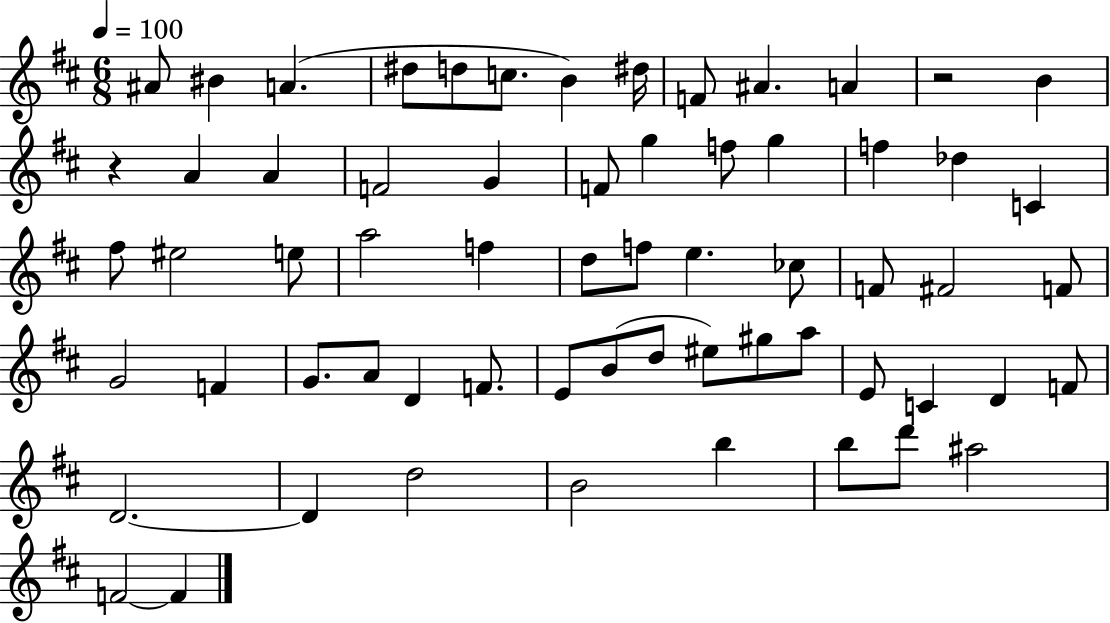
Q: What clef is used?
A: treble